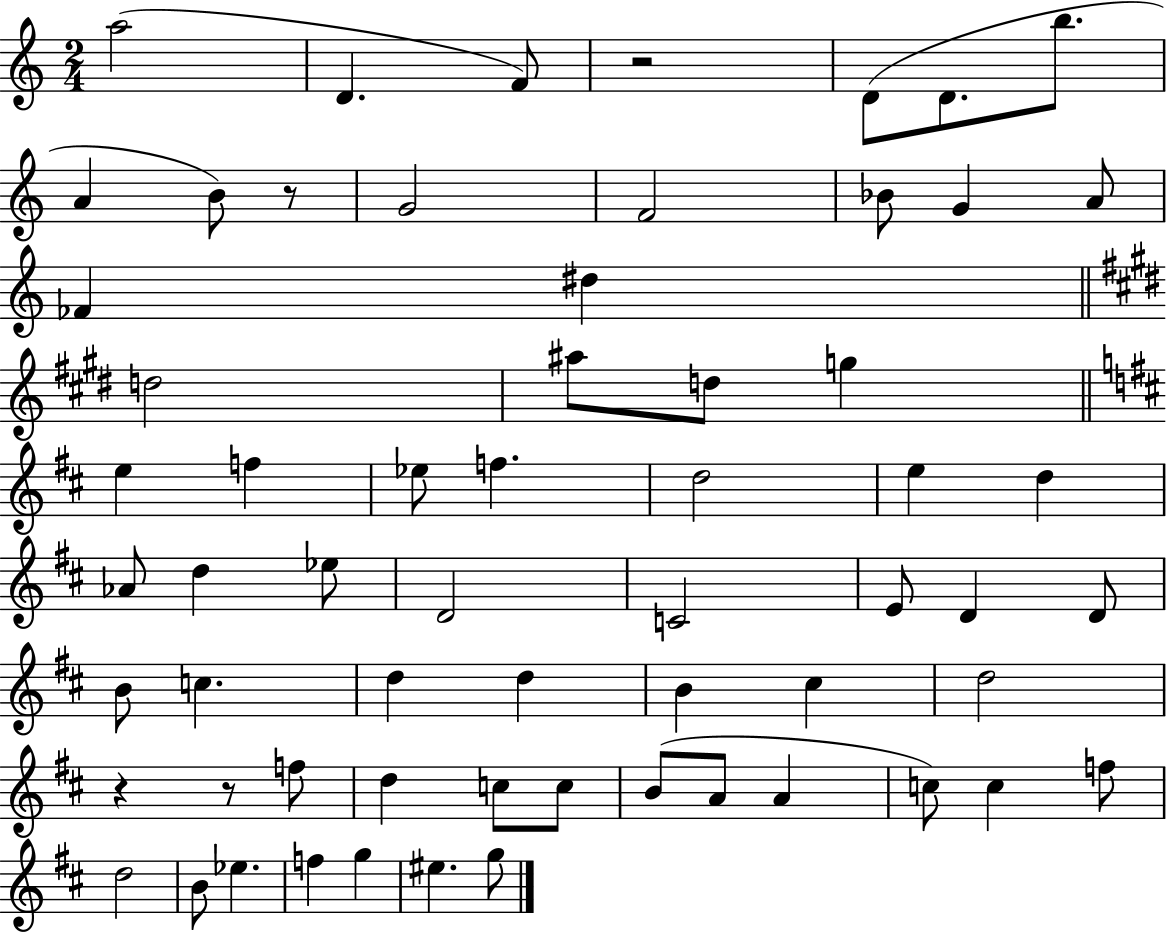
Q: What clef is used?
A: treble